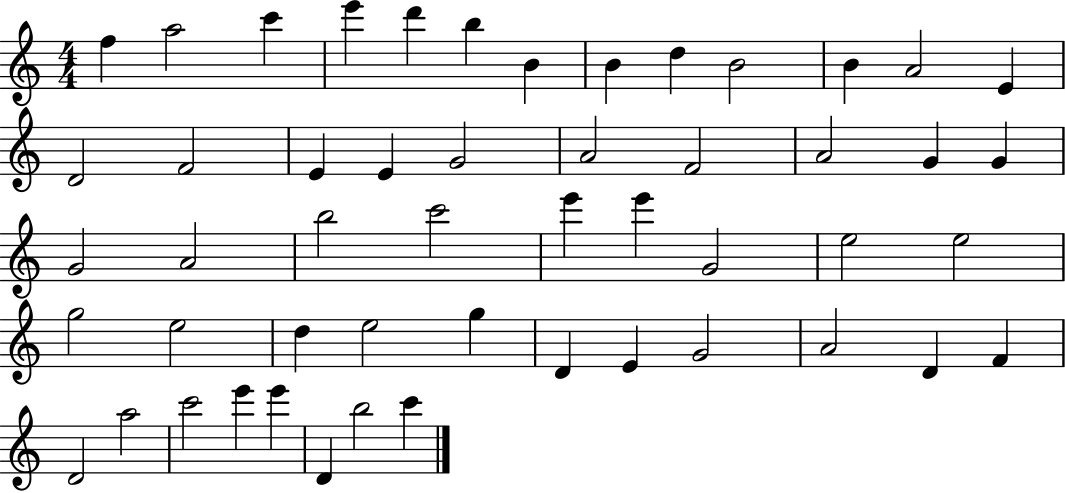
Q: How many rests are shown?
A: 0